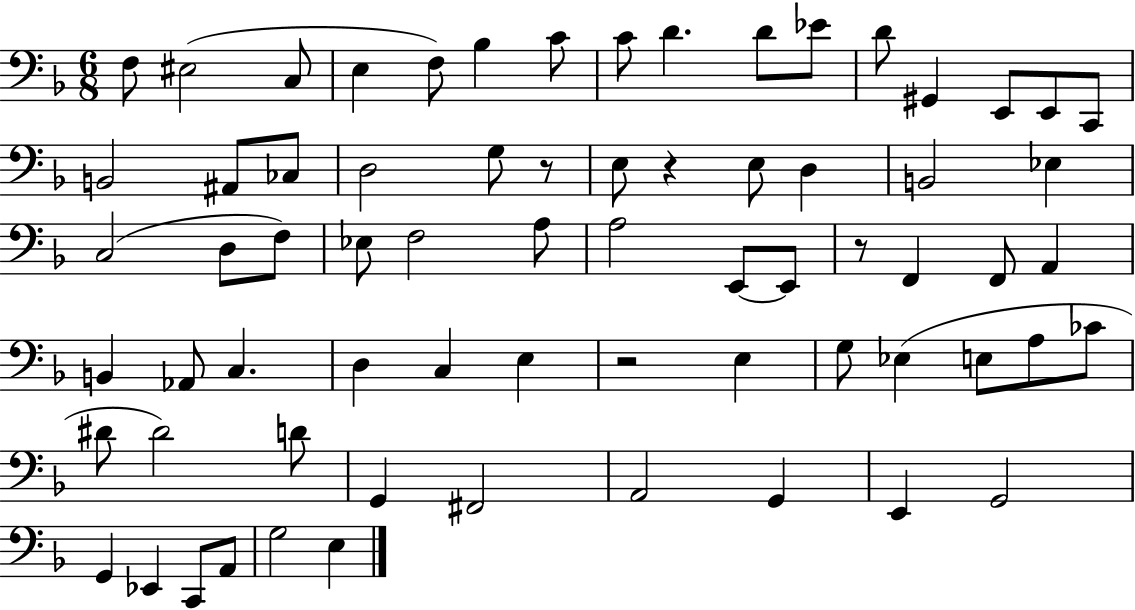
{
  \clef bass
  \numericTimeSignature
  \time 6/8
  \key f \major
  f8 eis2( c8 | e4 f8) bes4 c'8 | c'8 d'4. d'8 ees'8 | d'8 gis,4 e,8 e,8 c,8 | \break b,2 ais,8 ces8 | d2 g8 r8 | e8 r4 e8 d4 | b,2 ees4 | \break c2( d8 f8) | ees8 f2 a8 | a2 e,8~ e,8 | r8 f,4 f,8 a,4 | \break b,4 aes,8 c4. | d4 c4 e4 | r2 e4 | g8 ees4( e8 a8 ces'8 | \break dis'8 dis'2) d'8 | g,4 fis,2 | a,2 g,4 | e,4 g,2 | \break g,4 ees,4 c,8 a,8 | g2 e4 | \bar "|."
}